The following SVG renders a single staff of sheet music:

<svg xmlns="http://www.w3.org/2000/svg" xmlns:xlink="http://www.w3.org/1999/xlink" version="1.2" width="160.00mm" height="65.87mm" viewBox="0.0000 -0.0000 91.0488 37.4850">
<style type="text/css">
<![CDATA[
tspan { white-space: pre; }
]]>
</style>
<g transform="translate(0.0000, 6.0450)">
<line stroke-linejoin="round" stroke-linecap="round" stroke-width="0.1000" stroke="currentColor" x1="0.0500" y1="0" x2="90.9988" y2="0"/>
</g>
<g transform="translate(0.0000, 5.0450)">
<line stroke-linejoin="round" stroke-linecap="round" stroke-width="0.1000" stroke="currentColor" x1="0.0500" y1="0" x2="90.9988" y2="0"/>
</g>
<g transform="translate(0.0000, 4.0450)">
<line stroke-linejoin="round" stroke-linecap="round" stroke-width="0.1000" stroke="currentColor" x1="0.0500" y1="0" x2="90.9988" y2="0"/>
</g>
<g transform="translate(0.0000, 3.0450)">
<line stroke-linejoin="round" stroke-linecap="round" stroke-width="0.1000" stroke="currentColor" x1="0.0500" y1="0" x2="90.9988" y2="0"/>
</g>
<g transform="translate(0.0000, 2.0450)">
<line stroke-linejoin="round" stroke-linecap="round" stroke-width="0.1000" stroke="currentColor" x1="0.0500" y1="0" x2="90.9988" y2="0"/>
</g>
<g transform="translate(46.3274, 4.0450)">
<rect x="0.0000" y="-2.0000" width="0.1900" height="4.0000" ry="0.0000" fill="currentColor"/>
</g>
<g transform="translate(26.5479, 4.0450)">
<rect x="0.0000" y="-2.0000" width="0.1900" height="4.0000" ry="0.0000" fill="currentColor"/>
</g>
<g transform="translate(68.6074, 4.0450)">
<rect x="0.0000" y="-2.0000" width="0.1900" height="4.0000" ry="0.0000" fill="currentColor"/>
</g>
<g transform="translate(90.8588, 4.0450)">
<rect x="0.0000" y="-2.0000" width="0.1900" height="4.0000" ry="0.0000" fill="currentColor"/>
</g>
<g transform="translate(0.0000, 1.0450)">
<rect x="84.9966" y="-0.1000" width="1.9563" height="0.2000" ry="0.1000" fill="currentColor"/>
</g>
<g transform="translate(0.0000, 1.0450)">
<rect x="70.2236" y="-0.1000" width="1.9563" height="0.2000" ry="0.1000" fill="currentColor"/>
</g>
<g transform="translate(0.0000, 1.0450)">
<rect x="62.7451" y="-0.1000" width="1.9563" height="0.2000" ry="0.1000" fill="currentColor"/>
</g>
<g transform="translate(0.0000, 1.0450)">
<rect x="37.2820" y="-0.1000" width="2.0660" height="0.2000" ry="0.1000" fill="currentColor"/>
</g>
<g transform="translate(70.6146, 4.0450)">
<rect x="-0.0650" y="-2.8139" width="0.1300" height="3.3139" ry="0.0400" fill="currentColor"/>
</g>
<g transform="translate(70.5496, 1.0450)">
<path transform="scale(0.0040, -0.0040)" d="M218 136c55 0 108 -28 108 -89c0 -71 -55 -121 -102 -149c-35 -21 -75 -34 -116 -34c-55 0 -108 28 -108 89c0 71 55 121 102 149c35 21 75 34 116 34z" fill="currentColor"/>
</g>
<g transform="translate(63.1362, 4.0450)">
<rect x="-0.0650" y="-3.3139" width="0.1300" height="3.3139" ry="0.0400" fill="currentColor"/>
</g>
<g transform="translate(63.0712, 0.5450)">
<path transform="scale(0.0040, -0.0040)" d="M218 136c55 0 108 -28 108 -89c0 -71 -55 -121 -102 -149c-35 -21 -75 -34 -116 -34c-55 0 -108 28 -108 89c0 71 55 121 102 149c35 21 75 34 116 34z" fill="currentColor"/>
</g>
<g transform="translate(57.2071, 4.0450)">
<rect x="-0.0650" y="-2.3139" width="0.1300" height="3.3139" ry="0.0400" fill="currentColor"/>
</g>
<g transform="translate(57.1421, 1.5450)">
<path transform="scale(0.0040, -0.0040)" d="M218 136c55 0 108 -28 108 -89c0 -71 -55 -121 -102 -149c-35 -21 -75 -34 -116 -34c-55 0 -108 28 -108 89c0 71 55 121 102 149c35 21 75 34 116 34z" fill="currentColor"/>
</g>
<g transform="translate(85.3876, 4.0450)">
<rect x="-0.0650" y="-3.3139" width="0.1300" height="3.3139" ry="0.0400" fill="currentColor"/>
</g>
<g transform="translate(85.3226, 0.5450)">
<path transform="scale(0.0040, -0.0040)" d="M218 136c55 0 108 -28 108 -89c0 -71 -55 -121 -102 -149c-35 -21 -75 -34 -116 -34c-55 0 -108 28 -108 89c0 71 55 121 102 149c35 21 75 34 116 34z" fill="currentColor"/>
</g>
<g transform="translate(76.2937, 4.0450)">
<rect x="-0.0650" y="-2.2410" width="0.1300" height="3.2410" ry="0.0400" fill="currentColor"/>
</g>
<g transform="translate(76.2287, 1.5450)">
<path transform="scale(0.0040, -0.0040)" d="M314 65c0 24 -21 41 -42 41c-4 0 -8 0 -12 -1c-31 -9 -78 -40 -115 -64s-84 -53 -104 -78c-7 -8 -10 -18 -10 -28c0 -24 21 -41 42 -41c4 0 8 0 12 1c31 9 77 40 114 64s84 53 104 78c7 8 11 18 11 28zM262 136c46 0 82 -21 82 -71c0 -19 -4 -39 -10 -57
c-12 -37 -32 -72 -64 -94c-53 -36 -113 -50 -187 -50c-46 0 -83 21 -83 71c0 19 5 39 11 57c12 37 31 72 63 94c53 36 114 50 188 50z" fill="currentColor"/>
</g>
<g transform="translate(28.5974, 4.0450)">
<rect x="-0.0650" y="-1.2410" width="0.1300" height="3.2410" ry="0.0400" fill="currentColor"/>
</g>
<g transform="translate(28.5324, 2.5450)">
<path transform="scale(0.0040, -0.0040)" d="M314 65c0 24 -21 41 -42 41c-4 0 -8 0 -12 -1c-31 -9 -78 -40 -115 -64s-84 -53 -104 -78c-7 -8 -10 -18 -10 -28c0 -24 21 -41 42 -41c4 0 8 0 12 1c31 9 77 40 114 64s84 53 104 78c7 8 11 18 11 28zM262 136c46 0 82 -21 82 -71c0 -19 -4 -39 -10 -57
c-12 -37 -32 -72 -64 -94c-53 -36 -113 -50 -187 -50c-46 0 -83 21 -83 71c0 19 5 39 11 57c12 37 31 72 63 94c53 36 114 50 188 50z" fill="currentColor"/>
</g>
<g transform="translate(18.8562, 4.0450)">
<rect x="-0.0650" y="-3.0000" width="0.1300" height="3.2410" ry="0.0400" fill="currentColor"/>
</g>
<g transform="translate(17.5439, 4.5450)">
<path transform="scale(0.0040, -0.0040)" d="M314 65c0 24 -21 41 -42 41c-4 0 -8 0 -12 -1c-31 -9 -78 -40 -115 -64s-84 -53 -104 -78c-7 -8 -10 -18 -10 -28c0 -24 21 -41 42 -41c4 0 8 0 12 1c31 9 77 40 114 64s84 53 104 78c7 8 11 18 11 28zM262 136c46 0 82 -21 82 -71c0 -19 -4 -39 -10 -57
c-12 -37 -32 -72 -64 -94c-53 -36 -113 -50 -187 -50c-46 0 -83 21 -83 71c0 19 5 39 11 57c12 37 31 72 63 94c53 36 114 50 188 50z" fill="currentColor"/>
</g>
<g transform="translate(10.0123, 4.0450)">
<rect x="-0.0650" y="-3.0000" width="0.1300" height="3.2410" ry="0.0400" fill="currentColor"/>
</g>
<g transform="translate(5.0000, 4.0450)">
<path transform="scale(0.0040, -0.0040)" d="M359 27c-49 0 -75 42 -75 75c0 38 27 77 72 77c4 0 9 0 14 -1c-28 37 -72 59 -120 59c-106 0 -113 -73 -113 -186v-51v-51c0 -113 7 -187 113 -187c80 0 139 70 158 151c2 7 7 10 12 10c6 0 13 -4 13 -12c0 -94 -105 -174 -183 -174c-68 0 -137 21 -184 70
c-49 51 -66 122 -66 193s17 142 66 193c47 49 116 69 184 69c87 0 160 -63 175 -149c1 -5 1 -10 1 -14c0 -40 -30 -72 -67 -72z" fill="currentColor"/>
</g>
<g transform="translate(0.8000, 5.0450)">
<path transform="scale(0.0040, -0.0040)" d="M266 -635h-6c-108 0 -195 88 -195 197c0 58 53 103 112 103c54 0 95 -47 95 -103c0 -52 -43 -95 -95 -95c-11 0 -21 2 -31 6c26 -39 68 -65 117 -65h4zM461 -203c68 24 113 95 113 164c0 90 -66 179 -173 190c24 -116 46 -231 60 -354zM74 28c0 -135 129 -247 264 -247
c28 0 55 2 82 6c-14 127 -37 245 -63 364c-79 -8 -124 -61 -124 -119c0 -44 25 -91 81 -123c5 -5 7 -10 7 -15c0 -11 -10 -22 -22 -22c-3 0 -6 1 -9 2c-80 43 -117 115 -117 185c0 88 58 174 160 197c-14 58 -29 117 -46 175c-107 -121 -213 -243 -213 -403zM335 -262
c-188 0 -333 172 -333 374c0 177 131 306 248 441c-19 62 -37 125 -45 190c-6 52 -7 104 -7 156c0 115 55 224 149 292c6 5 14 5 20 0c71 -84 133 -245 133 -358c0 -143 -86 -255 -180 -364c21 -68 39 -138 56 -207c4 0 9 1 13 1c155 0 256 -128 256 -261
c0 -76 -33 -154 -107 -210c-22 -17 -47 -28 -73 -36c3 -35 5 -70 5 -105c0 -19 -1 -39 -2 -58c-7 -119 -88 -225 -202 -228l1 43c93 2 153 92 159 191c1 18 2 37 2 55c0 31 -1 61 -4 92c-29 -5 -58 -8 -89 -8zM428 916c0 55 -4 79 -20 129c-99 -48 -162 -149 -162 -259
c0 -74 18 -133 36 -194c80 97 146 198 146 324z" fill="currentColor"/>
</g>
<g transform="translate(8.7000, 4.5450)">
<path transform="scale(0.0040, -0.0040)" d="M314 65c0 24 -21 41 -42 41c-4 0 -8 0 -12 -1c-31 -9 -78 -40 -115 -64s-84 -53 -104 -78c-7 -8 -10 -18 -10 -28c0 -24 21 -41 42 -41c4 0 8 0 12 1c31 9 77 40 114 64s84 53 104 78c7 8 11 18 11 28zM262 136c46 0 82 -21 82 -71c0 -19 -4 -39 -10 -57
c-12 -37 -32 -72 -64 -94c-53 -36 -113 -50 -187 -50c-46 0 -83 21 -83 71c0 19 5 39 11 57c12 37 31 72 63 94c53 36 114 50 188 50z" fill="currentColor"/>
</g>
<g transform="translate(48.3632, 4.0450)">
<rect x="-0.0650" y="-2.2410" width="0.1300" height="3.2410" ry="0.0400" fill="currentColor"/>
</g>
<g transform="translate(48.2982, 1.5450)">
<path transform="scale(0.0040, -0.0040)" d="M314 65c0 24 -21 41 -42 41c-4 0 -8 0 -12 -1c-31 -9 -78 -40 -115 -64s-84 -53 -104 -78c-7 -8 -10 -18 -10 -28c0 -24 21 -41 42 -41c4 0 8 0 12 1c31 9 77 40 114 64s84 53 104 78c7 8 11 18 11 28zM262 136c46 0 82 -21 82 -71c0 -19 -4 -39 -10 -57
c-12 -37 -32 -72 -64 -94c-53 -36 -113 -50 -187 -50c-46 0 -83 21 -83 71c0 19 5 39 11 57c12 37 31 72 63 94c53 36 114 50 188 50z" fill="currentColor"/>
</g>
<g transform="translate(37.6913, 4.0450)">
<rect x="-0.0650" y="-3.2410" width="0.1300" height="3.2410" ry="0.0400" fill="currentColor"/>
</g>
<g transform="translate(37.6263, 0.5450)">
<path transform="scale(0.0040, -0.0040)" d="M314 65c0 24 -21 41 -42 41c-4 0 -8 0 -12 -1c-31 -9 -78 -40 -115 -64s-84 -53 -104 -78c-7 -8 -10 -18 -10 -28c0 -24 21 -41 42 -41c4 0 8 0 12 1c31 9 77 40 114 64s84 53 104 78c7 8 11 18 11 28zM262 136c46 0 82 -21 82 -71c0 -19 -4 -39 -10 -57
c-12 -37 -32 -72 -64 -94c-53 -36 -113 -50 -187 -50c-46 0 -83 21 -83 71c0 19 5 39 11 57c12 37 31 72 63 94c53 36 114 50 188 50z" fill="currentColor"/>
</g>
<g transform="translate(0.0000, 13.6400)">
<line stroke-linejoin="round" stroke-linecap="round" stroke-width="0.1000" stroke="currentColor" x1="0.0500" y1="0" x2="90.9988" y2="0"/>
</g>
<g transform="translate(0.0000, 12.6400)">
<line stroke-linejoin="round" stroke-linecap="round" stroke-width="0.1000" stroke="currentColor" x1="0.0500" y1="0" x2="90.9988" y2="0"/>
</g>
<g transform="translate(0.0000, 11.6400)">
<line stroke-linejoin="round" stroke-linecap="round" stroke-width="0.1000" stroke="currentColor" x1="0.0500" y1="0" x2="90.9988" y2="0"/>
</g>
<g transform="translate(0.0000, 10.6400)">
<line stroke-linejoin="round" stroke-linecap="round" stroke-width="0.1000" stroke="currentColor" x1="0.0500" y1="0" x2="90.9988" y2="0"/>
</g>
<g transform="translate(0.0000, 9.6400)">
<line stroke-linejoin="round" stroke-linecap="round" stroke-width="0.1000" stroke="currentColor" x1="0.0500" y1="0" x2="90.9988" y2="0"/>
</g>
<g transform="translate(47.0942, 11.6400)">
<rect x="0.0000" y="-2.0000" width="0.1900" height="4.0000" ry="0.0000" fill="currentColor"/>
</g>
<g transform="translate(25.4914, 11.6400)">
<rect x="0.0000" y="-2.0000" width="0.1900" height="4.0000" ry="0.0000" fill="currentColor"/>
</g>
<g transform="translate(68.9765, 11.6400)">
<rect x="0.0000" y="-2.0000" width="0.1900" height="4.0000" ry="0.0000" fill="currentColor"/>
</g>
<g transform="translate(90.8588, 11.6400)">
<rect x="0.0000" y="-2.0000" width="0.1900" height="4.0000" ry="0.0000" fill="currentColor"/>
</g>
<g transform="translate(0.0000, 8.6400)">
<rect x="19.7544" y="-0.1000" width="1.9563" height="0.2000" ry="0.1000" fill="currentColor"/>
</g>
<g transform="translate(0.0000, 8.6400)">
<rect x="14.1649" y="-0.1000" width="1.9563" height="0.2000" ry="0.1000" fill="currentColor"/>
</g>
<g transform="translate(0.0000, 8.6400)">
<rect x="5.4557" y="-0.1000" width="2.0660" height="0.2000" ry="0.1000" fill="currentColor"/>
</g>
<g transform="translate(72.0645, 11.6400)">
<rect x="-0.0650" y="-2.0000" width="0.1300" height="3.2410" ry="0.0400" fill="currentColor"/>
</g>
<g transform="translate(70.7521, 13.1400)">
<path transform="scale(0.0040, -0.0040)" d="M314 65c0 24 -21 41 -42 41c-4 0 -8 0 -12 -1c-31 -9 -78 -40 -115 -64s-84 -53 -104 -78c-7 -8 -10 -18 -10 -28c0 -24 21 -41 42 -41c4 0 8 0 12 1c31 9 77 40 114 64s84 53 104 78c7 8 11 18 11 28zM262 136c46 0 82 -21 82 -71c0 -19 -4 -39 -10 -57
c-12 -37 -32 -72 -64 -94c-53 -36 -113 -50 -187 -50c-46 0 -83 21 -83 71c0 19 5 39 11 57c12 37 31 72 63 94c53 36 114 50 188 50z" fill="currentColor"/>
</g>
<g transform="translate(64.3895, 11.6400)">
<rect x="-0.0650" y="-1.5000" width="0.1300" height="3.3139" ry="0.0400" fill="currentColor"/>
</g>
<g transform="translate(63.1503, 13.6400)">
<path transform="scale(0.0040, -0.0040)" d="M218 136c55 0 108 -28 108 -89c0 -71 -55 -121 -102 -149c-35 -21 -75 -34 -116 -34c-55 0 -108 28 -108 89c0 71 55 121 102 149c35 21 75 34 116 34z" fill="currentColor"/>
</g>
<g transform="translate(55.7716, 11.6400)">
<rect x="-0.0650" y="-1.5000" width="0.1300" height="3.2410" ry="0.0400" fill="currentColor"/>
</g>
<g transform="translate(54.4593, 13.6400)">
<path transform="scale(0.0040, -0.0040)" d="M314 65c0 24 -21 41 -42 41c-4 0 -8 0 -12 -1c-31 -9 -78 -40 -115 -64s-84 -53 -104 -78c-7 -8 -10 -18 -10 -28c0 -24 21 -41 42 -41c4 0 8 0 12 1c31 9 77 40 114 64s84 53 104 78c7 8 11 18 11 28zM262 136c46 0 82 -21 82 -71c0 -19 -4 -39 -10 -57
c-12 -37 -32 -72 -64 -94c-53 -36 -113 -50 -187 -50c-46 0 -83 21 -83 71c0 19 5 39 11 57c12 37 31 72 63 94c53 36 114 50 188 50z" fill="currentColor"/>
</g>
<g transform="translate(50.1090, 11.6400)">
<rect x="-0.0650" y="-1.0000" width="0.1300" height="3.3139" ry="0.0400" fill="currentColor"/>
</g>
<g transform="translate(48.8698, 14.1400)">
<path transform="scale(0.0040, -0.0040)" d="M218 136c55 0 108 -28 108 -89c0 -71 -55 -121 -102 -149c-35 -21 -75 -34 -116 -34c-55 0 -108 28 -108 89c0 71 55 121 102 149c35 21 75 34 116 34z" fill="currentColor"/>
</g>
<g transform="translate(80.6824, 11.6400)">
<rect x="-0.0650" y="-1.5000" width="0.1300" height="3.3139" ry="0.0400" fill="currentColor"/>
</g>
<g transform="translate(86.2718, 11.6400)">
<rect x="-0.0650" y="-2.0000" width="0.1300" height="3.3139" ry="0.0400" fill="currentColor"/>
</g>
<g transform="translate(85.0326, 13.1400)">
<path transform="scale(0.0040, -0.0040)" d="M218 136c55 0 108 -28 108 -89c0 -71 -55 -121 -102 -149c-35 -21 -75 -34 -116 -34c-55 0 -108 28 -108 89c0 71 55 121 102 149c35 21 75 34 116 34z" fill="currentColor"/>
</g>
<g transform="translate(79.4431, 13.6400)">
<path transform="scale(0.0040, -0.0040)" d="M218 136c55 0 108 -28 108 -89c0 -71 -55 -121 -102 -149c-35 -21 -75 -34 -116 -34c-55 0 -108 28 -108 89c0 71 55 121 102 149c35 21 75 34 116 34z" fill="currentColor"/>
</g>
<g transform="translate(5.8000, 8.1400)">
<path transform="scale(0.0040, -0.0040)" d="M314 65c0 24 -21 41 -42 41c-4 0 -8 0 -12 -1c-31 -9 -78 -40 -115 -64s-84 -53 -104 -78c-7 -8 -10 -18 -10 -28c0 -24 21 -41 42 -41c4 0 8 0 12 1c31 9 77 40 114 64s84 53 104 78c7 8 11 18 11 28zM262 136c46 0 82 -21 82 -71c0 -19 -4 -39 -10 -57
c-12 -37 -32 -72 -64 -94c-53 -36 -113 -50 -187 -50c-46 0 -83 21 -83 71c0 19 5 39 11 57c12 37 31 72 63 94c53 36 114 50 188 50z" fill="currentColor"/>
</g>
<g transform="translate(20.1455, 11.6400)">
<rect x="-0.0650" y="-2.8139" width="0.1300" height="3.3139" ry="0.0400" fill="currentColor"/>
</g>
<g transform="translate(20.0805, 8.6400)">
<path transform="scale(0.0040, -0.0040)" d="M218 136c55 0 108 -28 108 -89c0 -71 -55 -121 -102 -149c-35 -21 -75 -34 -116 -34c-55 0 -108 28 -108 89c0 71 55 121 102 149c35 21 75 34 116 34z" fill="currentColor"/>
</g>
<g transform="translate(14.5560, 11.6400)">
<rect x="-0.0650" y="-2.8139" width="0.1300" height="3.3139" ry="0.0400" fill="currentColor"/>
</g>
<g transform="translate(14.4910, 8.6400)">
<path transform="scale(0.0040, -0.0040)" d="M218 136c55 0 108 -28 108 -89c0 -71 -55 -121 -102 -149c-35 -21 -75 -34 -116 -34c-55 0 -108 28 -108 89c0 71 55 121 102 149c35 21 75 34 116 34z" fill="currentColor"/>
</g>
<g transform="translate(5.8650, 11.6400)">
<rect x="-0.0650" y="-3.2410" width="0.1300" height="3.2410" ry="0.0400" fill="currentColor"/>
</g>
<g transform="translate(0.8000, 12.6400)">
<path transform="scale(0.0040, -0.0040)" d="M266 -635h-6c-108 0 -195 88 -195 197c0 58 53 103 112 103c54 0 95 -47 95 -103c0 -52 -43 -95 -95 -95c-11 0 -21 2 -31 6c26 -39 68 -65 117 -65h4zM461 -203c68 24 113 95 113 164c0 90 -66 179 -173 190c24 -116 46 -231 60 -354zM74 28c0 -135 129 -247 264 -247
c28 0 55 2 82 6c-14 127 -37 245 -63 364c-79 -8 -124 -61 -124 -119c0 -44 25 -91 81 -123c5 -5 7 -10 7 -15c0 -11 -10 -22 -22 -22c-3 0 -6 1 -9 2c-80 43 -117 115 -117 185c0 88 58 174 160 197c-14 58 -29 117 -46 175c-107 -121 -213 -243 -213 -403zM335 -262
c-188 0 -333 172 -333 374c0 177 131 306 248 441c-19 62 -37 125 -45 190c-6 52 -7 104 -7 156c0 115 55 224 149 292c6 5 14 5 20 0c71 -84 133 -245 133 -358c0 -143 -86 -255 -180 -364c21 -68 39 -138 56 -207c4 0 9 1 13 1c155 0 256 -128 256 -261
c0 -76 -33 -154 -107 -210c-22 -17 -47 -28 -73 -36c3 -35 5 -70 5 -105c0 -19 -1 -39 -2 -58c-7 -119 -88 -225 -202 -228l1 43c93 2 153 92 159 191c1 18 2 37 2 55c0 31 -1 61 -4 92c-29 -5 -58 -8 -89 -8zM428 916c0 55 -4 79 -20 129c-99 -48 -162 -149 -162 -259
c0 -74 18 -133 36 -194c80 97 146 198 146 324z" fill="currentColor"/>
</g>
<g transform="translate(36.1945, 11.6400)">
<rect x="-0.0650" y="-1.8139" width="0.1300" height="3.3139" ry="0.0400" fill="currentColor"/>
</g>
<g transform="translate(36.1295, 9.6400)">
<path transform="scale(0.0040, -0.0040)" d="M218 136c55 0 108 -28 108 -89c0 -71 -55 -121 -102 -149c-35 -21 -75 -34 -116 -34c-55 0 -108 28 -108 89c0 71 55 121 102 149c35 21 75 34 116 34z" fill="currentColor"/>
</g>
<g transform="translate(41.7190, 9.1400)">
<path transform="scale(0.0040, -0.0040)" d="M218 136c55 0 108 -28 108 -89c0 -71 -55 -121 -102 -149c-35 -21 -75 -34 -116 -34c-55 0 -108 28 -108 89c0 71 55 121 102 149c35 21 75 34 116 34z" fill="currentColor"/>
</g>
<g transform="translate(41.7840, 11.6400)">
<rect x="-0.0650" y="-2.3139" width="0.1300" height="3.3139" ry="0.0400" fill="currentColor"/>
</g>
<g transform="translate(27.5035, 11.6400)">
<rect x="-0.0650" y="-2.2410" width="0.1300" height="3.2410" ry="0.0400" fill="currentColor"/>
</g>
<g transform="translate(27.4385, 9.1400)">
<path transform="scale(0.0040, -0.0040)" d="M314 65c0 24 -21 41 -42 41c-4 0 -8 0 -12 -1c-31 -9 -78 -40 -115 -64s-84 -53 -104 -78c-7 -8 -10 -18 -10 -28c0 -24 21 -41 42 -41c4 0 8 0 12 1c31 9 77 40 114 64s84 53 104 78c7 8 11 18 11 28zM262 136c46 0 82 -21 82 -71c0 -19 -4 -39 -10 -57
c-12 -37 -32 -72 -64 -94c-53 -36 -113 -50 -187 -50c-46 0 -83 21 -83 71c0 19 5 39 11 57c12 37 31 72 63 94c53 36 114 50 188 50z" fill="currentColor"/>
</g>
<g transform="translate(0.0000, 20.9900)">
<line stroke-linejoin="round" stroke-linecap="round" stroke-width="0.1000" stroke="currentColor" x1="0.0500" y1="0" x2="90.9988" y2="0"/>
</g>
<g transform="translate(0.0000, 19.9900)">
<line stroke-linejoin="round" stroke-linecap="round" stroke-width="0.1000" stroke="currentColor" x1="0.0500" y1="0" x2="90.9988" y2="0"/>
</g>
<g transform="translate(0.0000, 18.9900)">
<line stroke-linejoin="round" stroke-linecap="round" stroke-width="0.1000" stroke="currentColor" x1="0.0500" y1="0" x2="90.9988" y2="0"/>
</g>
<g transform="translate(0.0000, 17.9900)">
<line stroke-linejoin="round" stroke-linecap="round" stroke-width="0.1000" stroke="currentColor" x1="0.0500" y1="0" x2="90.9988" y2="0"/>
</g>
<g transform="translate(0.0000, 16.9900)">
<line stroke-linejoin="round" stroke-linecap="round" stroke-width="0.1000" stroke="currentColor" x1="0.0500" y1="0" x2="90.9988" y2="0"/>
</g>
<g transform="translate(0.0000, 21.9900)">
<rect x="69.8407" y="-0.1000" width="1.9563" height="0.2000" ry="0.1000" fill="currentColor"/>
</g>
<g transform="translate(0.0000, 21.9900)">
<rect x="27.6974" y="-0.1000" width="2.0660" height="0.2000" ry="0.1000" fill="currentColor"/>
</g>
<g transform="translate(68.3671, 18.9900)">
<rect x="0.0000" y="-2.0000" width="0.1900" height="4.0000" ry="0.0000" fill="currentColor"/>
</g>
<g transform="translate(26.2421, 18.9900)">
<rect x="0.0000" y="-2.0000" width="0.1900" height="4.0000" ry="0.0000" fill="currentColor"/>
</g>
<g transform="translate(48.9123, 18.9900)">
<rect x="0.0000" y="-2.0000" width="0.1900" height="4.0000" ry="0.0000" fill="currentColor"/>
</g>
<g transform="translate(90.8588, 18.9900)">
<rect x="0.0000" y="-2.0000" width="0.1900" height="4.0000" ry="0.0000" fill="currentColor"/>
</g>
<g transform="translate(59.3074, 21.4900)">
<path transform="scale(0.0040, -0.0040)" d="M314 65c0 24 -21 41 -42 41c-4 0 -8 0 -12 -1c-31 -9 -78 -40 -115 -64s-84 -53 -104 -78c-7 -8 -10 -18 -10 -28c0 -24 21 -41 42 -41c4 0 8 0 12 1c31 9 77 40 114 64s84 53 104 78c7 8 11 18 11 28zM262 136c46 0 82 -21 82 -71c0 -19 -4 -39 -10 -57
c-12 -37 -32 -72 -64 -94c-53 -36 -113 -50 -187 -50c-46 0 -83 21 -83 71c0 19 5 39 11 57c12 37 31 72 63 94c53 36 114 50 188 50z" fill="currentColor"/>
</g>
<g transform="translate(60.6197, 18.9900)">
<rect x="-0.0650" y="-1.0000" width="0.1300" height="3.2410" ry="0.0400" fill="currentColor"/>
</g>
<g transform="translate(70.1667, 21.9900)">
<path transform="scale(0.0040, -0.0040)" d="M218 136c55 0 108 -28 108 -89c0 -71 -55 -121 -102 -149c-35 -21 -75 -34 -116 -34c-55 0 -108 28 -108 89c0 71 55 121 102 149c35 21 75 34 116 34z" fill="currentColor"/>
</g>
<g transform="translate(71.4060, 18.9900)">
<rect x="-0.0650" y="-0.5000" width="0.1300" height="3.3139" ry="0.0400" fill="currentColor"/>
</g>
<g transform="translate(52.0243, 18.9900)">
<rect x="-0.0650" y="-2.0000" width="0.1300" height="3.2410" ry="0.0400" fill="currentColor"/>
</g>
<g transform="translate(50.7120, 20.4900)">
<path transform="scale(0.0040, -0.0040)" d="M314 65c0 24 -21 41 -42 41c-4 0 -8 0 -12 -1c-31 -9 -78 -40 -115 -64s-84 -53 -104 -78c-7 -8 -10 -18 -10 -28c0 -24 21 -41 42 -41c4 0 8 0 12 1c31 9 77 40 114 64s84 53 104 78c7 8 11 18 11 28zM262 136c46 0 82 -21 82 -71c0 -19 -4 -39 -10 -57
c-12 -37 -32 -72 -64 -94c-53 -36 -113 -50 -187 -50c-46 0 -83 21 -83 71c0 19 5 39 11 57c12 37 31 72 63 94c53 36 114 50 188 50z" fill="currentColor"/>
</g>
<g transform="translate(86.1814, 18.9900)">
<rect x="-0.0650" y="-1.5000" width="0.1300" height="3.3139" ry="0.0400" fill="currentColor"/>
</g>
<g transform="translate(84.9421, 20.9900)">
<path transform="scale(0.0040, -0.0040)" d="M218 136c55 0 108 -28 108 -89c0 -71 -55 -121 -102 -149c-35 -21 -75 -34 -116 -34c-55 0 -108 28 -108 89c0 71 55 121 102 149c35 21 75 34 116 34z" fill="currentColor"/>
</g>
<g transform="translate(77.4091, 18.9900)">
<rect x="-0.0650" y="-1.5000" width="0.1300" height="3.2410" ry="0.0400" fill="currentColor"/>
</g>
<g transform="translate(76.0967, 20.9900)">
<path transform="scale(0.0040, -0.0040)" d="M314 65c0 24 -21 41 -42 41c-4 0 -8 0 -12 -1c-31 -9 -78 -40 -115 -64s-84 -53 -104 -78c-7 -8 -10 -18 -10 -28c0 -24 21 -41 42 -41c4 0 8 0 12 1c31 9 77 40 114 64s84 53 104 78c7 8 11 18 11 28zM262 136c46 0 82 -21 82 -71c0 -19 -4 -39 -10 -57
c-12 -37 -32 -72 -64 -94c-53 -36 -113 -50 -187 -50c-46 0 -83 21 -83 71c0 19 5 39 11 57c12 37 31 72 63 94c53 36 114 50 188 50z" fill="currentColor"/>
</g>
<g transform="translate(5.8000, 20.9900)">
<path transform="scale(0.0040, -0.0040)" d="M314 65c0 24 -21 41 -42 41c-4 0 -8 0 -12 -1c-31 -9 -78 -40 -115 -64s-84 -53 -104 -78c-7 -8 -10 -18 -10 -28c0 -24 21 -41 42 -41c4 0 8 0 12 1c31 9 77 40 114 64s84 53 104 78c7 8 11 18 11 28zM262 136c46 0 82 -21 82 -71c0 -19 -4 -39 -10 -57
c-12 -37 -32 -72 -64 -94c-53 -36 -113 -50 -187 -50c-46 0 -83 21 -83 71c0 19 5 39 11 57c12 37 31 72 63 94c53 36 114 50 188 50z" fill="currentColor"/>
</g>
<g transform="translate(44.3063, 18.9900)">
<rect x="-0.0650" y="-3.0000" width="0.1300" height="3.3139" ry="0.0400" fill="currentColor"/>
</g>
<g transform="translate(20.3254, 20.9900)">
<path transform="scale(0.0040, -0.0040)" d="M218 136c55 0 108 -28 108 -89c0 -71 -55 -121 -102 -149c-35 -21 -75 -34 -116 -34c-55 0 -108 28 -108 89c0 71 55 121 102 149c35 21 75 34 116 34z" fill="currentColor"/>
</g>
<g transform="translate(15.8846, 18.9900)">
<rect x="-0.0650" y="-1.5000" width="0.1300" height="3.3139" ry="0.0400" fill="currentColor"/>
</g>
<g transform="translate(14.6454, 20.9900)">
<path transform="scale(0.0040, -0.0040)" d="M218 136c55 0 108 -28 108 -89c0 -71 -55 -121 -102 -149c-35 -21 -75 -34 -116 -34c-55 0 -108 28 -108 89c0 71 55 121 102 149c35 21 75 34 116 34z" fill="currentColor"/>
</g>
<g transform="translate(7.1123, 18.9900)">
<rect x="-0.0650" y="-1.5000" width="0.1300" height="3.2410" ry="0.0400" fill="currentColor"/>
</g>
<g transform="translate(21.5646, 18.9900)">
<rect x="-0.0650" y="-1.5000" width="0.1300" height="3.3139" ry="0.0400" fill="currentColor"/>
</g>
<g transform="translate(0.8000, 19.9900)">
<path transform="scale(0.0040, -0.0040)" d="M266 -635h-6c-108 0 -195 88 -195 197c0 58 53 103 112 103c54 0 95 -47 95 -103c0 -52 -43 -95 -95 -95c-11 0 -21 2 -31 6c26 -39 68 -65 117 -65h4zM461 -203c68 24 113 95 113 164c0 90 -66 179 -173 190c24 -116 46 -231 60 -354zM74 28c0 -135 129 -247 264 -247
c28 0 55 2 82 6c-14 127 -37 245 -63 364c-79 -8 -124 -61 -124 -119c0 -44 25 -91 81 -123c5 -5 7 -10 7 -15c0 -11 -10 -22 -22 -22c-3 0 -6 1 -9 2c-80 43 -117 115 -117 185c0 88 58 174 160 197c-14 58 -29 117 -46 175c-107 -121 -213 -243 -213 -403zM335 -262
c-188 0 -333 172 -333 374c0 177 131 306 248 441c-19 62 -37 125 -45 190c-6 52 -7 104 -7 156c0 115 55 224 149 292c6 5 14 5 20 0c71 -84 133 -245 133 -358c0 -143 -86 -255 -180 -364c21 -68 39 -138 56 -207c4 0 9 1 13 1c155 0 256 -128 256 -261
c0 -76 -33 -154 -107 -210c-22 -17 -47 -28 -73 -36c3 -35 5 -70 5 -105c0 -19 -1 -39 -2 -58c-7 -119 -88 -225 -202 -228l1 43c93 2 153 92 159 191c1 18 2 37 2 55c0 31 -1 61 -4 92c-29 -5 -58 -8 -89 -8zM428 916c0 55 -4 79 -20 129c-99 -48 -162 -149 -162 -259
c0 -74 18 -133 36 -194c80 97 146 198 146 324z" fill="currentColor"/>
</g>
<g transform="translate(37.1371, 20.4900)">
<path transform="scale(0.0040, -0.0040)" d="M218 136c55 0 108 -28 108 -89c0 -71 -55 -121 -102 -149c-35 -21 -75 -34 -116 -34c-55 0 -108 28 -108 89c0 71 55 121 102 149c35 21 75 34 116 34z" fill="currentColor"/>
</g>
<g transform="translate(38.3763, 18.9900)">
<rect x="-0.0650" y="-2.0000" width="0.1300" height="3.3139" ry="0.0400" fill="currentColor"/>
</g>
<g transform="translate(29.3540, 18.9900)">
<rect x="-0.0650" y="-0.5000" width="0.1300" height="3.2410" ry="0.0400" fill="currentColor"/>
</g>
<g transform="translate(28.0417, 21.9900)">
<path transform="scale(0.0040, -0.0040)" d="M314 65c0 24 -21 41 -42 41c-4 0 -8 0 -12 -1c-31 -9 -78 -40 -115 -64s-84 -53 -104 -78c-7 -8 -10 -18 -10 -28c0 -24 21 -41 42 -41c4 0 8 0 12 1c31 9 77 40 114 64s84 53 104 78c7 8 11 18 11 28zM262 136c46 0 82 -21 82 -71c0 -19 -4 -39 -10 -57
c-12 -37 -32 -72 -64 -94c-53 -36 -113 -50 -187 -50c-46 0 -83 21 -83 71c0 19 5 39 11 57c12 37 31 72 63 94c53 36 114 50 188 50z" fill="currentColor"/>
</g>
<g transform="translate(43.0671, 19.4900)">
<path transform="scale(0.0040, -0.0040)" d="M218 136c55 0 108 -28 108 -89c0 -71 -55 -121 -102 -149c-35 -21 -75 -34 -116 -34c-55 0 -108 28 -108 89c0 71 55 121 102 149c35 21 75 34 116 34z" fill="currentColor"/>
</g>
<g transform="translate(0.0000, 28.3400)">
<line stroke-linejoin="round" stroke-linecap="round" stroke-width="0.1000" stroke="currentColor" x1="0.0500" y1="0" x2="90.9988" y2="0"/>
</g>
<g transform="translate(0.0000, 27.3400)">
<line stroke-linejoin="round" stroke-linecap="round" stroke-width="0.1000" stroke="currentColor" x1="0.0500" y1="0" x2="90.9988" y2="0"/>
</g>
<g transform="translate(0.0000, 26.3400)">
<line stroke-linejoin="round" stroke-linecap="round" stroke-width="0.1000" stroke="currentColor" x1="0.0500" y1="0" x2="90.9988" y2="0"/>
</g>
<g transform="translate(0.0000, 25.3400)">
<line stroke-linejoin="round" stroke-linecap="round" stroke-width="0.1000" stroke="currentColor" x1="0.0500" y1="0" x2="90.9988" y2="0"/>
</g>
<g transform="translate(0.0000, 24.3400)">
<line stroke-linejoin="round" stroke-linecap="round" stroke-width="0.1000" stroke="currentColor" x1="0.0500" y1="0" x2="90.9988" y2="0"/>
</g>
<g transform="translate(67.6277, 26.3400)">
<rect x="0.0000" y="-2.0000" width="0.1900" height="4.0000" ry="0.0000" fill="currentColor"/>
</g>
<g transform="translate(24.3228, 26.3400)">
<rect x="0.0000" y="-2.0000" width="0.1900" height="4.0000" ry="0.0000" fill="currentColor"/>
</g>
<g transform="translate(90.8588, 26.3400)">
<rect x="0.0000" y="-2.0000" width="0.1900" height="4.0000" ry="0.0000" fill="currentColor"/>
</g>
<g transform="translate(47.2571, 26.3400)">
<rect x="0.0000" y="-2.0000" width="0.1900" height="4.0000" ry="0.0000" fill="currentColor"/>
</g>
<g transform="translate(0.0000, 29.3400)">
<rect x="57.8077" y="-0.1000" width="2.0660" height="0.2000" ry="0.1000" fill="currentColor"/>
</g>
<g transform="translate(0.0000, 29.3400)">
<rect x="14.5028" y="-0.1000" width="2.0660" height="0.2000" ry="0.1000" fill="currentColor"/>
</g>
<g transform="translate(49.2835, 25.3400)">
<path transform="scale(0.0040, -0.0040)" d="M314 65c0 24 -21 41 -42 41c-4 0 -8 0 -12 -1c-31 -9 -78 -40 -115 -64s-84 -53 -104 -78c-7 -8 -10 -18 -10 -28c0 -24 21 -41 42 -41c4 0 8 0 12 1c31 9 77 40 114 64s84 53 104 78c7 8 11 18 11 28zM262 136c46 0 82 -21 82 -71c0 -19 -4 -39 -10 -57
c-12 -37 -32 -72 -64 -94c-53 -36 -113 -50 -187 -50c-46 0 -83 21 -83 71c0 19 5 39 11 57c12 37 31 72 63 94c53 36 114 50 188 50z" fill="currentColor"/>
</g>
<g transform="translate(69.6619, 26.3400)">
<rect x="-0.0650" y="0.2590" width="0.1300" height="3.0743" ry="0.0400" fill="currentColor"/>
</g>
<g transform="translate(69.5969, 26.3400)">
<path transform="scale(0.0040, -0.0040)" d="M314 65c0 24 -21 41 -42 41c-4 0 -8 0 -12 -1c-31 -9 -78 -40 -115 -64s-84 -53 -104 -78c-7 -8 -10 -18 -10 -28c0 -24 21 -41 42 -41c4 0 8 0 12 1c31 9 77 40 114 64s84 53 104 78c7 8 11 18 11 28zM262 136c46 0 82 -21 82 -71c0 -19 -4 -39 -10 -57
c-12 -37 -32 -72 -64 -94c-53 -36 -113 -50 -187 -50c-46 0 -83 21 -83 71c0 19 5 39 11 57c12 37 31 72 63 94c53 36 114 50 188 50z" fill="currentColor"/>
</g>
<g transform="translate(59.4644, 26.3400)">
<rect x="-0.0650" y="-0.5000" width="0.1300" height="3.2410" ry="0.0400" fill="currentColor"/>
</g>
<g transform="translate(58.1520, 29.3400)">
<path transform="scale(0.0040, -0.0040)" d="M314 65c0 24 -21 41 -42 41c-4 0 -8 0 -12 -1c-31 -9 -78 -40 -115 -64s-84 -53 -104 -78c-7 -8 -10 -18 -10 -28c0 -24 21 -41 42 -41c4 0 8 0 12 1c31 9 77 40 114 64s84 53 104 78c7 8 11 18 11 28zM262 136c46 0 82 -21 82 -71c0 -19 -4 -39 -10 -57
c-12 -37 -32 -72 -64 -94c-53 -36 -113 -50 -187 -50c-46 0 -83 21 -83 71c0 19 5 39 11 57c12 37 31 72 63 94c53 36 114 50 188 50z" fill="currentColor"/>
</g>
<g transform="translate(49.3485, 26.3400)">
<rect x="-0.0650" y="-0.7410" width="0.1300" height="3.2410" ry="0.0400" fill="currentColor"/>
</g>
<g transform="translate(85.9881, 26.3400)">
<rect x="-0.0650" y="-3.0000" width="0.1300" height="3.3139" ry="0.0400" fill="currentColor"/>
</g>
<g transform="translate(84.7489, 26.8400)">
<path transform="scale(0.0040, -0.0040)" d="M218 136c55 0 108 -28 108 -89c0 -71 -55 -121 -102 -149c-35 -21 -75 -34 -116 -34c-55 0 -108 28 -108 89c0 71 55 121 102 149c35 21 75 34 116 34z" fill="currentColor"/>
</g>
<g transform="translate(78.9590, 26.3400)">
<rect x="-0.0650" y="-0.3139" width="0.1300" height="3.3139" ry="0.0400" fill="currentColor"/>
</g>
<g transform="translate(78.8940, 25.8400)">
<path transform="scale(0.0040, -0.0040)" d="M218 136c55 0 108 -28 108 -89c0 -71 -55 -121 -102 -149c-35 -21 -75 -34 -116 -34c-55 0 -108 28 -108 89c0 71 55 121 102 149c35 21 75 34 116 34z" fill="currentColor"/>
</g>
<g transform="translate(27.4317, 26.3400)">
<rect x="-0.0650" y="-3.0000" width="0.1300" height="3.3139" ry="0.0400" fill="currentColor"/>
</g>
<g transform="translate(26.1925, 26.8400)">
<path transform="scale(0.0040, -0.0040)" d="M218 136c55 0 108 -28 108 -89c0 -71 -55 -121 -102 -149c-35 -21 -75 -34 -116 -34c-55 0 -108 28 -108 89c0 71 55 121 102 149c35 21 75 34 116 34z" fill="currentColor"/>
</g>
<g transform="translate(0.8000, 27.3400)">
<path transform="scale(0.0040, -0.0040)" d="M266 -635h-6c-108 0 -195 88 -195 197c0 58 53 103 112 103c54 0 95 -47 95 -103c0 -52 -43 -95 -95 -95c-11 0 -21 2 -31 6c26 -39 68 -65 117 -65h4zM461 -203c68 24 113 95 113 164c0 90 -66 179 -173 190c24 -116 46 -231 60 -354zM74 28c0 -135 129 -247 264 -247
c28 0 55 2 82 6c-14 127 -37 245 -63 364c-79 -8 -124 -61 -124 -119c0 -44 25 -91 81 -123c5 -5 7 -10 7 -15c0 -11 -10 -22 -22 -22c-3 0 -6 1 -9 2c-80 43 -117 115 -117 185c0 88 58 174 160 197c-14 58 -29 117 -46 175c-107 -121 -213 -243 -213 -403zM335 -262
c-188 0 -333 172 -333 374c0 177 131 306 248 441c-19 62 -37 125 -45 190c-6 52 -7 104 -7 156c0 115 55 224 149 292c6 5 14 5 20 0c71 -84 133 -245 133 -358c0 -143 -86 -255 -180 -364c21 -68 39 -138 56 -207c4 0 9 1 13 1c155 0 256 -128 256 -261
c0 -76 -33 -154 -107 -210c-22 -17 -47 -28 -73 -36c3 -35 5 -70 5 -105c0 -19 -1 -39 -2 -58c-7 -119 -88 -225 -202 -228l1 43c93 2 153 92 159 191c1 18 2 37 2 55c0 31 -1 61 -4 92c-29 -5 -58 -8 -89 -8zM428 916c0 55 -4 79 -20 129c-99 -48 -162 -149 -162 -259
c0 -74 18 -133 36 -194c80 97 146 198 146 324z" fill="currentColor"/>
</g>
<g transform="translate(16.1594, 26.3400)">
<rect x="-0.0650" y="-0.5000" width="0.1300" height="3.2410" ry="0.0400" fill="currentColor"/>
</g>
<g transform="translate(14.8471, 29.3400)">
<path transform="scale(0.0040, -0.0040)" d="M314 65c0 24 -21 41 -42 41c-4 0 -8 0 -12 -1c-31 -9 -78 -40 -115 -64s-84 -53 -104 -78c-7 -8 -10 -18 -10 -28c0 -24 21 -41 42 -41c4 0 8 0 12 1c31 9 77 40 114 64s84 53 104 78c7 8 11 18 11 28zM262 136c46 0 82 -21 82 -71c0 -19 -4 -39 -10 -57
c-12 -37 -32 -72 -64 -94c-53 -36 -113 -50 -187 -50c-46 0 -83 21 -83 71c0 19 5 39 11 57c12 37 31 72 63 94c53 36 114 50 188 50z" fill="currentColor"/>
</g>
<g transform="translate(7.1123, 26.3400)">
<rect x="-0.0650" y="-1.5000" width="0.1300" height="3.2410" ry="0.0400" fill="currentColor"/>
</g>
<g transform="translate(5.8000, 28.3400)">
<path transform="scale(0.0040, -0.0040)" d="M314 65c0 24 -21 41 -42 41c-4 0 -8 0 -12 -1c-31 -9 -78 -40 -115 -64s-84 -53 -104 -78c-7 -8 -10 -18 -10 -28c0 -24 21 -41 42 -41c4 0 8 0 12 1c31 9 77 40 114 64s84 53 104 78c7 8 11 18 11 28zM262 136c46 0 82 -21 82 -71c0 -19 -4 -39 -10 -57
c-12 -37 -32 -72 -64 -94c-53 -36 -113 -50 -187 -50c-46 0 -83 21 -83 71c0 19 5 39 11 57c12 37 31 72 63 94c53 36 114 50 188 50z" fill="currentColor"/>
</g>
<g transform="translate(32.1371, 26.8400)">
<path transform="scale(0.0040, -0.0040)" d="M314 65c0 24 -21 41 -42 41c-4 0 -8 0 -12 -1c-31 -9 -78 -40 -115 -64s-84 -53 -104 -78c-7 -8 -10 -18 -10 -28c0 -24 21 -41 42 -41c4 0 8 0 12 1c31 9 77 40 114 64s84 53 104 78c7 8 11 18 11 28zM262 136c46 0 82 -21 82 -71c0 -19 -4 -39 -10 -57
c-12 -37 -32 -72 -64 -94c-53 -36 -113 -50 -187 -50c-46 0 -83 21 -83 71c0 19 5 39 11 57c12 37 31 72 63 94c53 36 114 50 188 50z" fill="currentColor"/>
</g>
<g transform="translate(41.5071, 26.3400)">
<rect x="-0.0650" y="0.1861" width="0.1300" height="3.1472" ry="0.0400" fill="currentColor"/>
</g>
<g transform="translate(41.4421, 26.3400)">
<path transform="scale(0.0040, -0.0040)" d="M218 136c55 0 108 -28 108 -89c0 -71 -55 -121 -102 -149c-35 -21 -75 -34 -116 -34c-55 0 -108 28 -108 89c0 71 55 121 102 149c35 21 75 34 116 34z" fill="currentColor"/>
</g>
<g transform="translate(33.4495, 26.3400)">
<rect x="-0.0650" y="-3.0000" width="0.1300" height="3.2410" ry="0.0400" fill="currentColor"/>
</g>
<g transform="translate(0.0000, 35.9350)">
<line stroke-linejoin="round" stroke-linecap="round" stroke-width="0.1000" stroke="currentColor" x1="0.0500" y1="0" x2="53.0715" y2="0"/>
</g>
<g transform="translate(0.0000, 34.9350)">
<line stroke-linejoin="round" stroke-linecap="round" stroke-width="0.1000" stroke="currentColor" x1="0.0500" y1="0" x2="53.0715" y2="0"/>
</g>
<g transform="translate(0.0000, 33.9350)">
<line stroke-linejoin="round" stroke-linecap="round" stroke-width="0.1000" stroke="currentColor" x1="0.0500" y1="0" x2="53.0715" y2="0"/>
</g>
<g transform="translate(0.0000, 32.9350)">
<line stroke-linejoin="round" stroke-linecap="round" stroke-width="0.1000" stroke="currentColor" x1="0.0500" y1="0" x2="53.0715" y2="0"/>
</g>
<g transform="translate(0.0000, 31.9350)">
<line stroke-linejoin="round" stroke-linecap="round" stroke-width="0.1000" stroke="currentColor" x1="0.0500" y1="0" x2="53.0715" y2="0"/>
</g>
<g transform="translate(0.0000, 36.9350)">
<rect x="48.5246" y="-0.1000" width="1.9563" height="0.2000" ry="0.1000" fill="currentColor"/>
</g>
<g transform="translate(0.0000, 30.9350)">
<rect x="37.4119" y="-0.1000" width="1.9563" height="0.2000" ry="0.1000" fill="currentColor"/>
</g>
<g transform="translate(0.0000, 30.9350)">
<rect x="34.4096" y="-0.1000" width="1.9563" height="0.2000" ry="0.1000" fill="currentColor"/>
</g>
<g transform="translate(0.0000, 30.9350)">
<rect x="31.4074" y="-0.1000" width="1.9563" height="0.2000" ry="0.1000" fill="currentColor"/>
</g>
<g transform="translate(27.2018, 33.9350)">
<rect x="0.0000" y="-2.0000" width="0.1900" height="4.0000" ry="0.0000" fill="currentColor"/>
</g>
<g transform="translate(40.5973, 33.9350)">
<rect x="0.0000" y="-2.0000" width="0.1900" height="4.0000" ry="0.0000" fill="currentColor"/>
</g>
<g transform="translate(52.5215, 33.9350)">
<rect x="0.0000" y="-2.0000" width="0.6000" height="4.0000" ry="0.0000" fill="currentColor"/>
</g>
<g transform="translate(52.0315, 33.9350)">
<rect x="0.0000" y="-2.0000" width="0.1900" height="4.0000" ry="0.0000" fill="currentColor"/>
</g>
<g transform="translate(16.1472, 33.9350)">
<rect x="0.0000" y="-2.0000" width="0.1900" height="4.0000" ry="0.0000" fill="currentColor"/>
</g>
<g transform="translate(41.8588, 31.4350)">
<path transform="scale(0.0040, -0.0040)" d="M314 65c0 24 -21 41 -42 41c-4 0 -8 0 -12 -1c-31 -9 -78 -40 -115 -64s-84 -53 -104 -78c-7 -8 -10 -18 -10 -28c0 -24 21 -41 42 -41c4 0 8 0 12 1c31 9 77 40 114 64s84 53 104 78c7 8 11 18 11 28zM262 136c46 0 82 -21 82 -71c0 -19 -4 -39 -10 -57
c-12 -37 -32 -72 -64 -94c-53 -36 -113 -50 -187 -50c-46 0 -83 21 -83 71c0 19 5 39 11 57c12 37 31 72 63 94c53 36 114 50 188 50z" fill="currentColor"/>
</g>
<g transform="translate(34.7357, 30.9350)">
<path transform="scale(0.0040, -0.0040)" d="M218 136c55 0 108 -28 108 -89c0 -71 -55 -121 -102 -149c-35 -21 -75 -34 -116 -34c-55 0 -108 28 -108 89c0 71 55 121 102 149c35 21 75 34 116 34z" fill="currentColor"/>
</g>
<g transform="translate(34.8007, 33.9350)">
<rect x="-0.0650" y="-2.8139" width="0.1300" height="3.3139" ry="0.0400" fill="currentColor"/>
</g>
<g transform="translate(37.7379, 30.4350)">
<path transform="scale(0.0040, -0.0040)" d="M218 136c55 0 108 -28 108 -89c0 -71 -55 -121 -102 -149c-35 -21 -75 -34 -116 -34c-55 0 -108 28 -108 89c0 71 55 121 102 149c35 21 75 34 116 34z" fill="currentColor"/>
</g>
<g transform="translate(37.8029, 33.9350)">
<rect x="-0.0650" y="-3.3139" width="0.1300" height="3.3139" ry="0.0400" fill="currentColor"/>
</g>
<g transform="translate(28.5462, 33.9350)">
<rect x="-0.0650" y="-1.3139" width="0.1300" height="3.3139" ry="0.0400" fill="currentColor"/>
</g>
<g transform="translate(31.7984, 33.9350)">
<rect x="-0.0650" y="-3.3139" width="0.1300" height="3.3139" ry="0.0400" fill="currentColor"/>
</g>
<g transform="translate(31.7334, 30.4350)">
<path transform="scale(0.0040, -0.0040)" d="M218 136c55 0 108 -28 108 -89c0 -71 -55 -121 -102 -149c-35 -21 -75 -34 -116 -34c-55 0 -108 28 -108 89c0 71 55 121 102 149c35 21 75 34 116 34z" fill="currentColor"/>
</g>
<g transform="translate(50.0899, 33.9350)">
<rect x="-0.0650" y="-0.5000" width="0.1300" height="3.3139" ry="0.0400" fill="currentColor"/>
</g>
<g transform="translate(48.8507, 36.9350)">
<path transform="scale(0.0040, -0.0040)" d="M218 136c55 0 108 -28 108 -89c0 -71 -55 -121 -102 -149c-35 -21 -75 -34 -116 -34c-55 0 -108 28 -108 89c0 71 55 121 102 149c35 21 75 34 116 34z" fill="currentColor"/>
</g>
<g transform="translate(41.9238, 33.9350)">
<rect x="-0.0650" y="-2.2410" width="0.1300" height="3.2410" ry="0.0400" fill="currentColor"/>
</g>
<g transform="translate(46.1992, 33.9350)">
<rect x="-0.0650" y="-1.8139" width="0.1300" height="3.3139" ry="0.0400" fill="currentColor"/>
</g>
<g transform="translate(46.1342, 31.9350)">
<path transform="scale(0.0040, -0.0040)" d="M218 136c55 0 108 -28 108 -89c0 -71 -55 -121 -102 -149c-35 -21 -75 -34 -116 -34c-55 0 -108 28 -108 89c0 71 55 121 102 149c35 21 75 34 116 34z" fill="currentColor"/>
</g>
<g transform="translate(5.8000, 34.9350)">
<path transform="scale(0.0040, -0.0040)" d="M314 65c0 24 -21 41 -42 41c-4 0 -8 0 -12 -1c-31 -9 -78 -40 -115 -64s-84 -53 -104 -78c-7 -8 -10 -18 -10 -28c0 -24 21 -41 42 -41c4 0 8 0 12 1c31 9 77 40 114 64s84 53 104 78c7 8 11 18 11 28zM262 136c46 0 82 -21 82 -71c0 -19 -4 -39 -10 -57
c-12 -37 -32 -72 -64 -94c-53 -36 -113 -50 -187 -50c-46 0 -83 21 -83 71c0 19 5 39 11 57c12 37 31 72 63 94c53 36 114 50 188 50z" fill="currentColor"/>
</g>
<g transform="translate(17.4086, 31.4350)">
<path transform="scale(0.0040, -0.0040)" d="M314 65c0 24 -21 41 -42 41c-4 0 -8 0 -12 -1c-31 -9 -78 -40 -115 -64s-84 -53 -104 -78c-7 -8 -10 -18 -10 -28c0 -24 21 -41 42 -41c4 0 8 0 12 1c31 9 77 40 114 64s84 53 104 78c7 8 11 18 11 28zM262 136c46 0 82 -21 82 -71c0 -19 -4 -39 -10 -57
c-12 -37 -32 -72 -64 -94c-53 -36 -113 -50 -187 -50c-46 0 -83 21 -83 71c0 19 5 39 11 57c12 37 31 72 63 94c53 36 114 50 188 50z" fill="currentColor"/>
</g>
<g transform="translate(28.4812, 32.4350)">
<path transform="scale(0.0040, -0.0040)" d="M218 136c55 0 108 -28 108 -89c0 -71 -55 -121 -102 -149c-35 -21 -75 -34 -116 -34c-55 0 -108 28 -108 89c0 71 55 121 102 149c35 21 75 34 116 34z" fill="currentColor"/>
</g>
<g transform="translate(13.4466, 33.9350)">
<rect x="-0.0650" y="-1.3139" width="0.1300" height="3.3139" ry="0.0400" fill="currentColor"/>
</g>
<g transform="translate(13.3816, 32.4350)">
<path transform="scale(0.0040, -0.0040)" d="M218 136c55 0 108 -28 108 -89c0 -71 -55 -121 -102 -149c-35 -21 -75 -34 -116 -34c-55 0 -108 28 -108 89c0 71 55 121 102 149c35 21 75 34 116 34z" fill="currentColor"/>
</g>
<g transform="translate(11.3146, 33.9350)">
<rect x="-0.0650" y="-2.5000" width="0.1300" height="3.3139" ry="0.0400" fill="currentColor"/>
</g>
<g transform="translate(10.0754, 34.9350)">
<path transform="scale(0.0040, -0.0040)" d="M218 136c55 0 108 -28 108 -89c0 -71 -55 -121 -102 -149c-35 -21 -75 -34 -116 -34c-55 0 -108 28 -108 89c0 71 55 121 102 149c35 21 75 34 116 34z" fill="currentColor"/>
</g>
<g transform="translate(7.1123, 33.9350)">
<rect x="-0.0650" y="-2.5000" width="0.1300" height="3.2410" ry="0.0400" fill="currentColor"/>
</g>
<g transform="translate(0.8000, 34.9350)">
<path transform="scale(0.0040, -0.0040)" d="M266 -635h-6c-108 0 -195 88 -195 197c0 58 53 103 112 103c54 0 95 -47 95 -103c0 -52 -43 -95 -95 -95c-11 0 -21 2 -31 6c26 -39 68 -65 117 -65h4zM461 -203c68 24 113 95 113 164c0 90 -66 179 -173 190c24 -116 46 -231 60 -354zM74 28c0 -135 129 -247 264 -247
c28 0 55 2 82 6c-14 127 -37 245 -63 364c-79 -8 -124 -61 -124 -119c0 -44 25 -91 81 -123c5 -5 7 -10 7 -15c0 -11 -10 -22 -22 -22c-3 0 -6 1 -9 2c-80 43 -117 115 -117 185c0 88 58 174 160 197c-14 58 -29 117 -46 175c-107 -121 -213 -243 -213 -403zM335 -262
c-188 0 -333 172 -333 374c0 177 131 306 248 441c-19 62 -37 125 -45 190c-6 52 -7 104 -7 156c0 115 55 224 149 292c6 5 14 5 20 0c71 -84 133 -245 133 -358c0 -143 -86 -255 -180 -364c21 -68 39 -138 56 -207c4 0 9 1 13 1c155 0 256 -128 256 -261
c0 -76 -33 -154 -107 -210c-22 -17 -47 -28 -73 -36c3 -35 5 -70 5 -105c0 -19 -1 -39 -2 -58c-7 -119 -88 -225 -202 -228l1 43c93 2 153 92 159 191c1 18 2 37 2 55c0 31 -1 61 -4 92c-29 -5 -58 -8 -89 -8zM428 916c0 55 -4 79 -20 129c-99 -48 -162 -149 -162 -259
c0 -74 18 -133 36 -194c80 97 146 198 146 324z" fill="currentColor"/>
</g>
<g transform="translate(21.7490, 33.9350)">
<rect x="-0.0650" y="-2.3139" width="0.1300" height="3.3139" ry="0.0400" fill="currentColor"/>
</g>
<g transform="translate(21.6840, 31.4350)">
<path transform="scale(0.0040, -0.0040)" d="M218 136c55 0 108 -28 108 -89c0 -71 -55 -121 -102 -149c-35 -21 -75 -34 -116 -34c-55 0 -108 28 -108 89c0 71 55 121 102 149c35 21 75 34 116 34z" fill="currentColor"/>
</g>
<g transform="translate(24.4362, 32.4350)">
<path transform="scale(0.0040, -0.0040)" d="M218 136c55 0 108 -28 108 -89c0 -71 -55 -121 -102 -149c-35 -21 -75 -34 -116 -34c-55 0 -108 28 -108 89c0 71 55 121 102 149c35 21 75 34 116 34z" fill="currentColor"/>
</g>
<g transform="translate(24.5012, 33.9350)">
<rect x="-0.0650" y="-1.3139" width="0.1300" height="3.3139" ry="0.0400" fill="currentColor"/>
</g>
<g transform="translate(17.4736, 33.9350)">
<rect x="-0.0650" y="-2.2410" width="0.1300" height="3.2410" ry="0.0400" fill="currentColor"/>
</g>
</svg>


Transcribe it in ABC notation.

X:1
T:
M:C
L:1/8
K:C
A4 A4 | e4 b4 | g4 g2 b2 | a2 g4 b2 |
b4 a2 a2 | g4 f2 g2 | D2 E4 E2 | F4 E2 F2 |
E4 E2 E2 | C4 F2 A2 | F4 D4 | C2 E4 E2 |
E4 C4 | A2 A4 B2 | d4 C4 | B4 c2 A2 |
G4 G2 e2 | g4 g2 e2 | e2 b2 a2 b2 | g4 f2 C2 |]